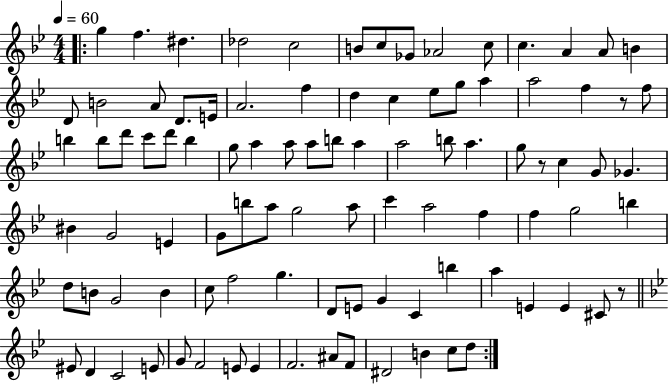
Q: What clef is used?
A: treble